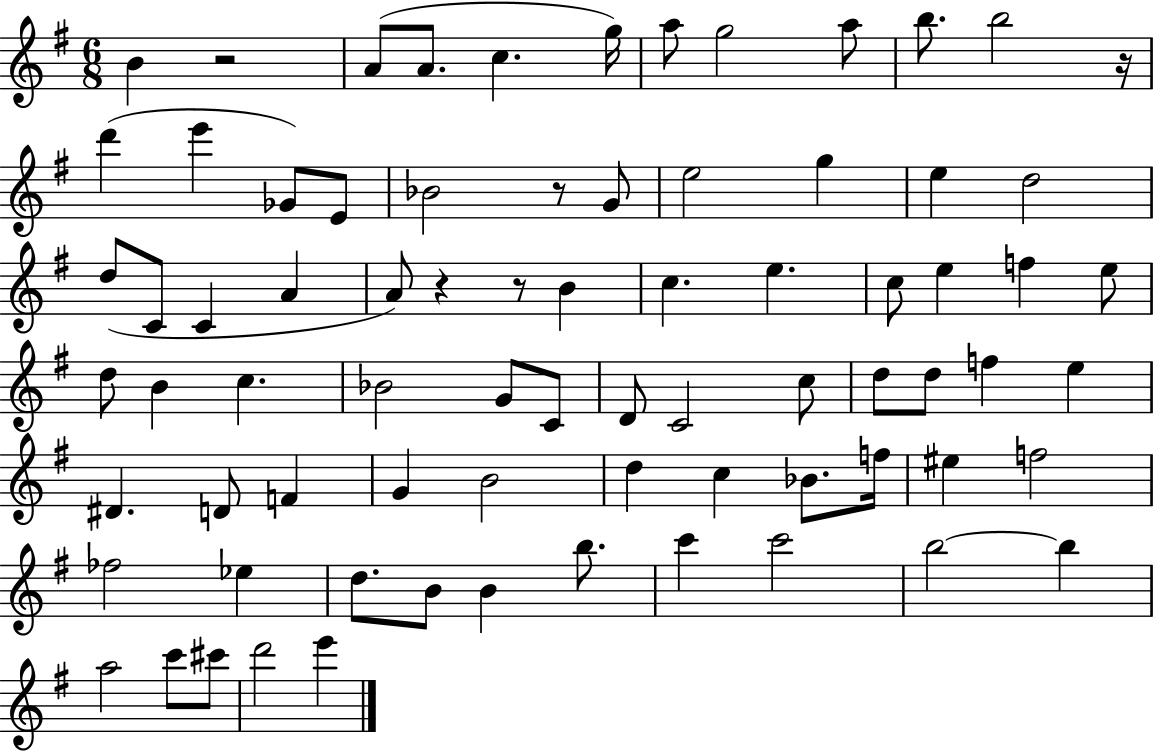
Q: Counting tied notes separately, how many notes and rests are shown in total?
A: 76